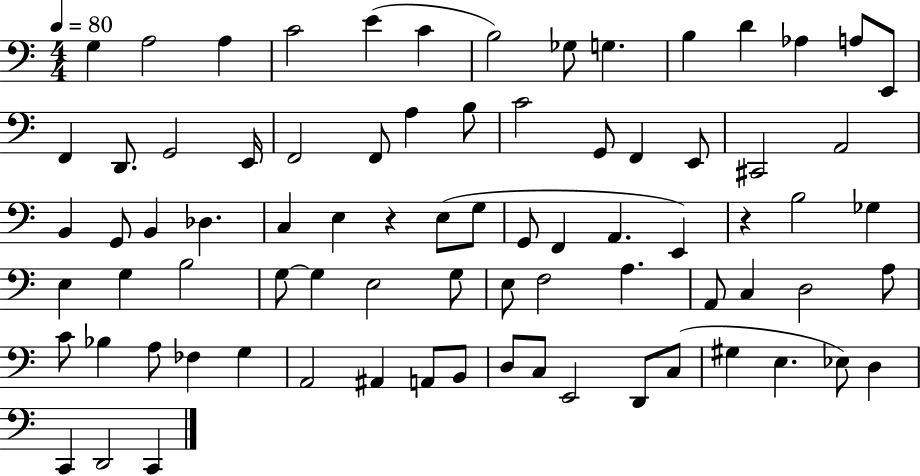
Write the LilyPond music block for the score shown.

{
  \clef bass
  \numericTimeSignature
  \time 4/4
  \key c \major
  \tempo 4 = 80
  g4 a2 a4 | c'2 e'4( c'4 | b2) ges8 g4. | b4 d'4 aes4 a8 e,8 | \break f,4 d,8. g,2 e,16 | f,2 f,8 a4 b8 | c'2 g,8 f,4 e,8 | cis,2 a,2 | \break b,4 g,8 b,4 des4. | c4 e4 r4 e8( g8 | g,8 f,4 a,4. e,4) | r4 b2 ges4 | \break e4 g4 b2 | g8~ g4 e2 g8 | e8 f2 a4. | a,8 c4 d2 a8 | \break c'8 bes4 a8 fes4 g4 | a,2 ais,4 a,8 b,8 | d8 c8 e,2 d,8 c8( | gis4 e4. ees8) d4 | \break c,4 d,2 c,4 | \bar "|."
}